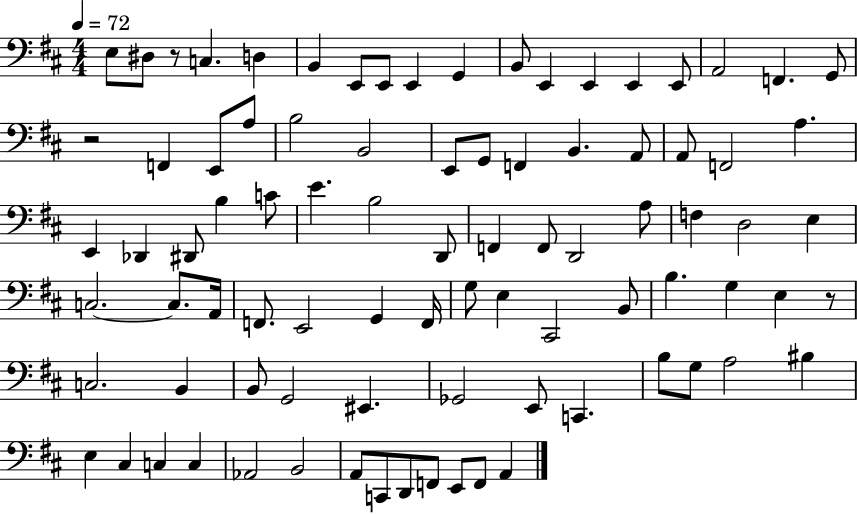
E3/e D#3/e R/e C3/q. D3/q B2/q E2/e E2/e E2/q G2/q B2/e E2/q E2/q E2/q E2/e A2/h F2/q. G2/e R/h F2/q E2/e A3/e B3/h B2/h E2/e G2/e F2/q B2/q. A2/e A2/e F2/h A3/q. E2/q Db2/q D#2/e B3/q C4/e E4/q. B3/h D2/e F2/q F2/e D2/h A3/e F3/q D3/h E3/q C3/h. C3/e. A2/s F2/e. E2/h G2/q F2/s G3/e E3/q C#2/h B2/e B3/q. G3/q E3/q R/e C3/h. B2/q B2/e G2/h E#2/q. Gb2/h E2/e C2/q. B3/e G3/e A3/h B#3/q E3/q C#3/q C3/q C3/q Ab2/h B2/h A2/e C2/e D2/e F2/e E2/e F2/e A2/q